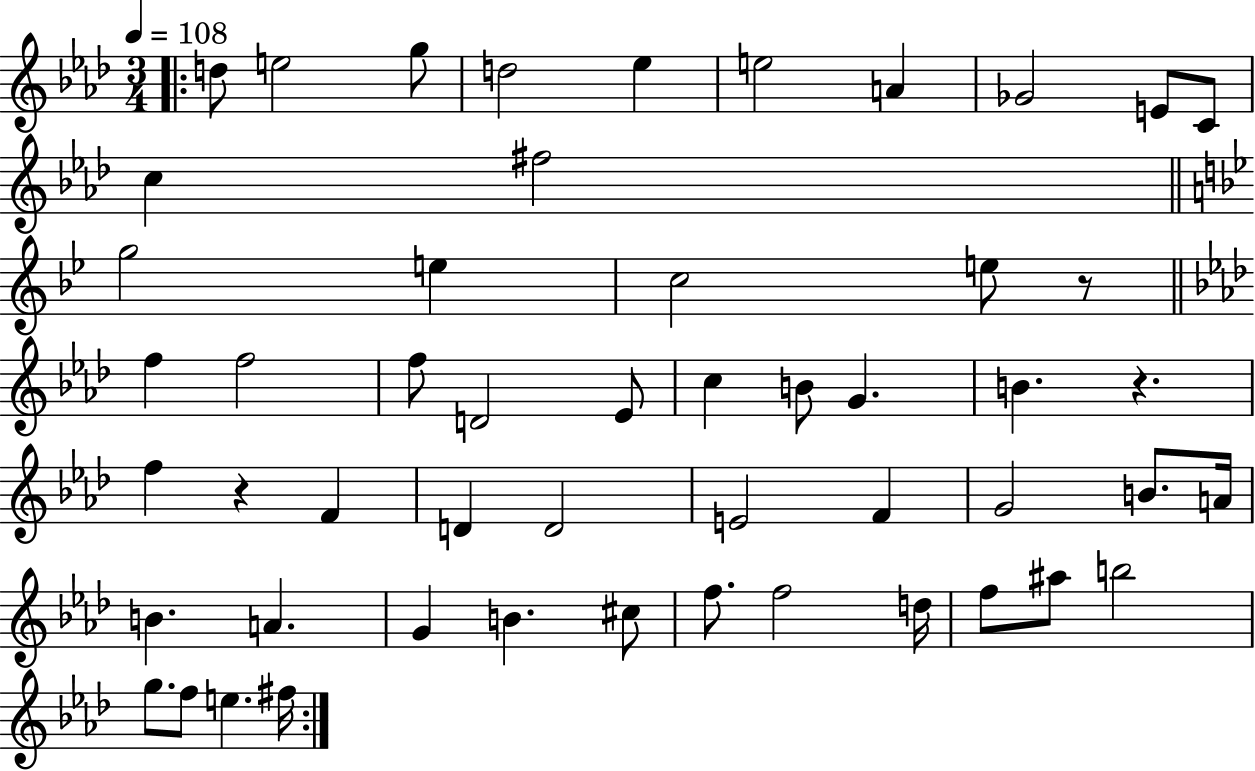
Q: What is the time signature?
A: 3/4